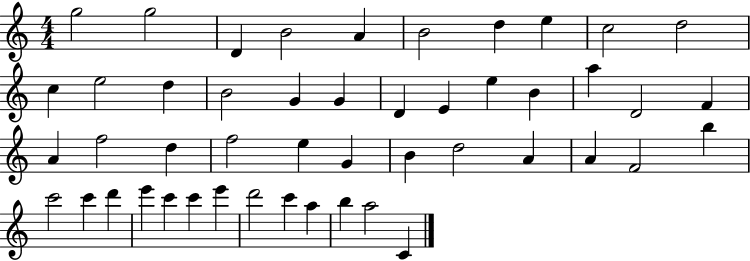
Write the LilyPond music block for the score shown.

{
  \clef treble
  \numericTimeSignature
  \time 4/4
  \key c \major
  g''2 g''2 | d'4 b'2 a'4 | b'2 d''4 e''4 | c''2 d''2 | \break c''4 e''2 d''4 | b'2 g'4 g'4 | d'4 e'4 e''4 b'4 | a''4 d'2 f'4 | \break a'4 f''2 d''4 | f''2 e''4 g'4 | b'4 d''2 a'4 | a'4 f'2 b''4 | \break c'''2 c'''4 d'''4 | e'''4 c'''4 c'''4 e'''4 | d'''2 c'''4 a''4 | b''4 a''2 c'4 | \break \bar "|."
}